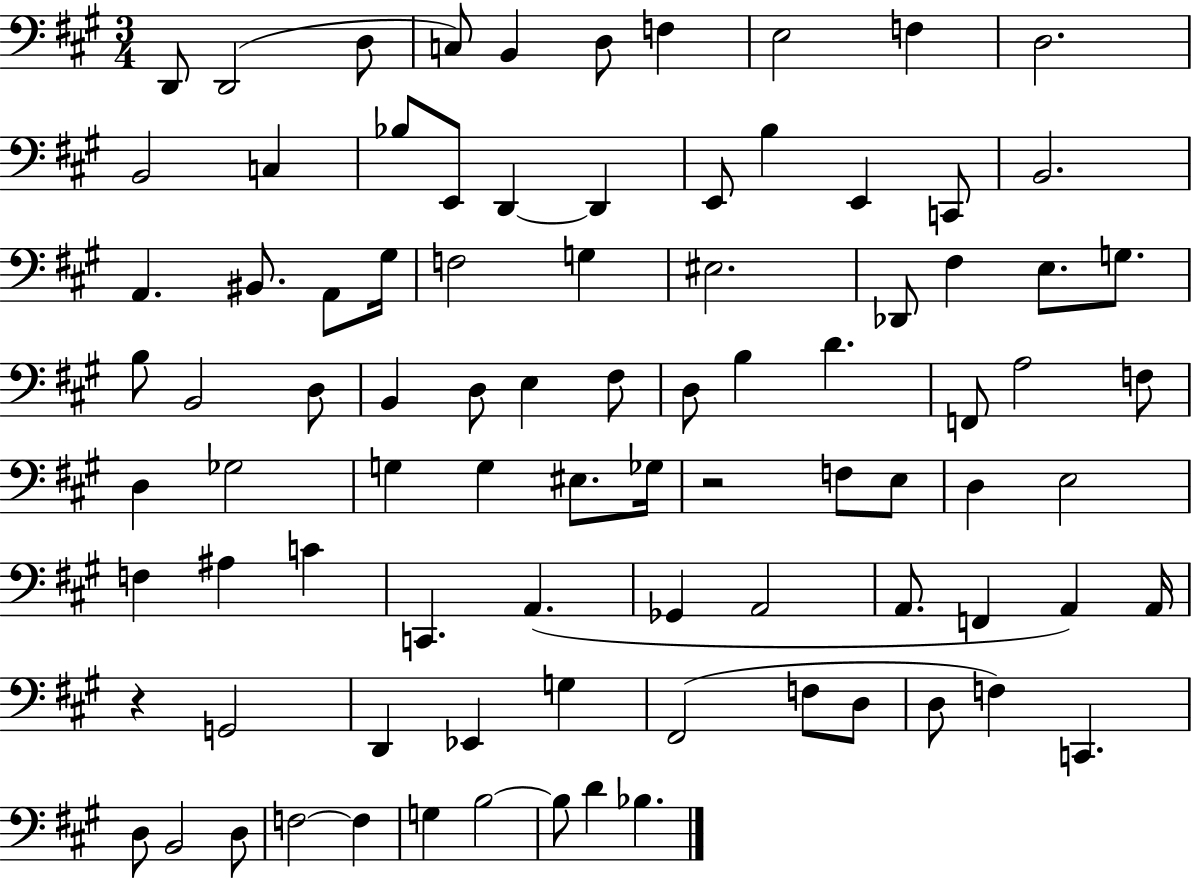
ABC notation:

X:1
T:
M:3/4
L:1/8
K:A clef=bass
D,, (D,,4 D, | =C,) B,,2 D, =F,2 | E,4 =F,2 | D,6 |
B,,4 =C,2 | _B, E,, D,,2- D,,2 | E,, B,2 E,,2 =C,, | B,,6 |
A,,3 ^B,,3/2 A,, G,/2 | =F,4 =G,2 | ^E,6 | _D,, F,2 E,3/2 =G,3/2 |
B, B,,4 D, | B,,2 D, E,2 F, | D, B,2 D3 | =F,, A,4 =F, |
D,2 _G,4 | =G,2 =G,2 ^E,3/2 _G,/2 | z4 =F, E, | D,2 E,4 |
=F,2 ^A,2 =C2 | =C,,3 (A,,3 | _G,,2 A,,4 | A,,3/2 =F,,2 A,,2) A,,/2 |
z2 =G,,4 | D,,2 _E,,2 =G,2 | (F,,4 =F, D, | D, =F,2) =C,,3 |
D, B,,4 D, | =F,4- =F,2 | =G,2 B,4- | B, D2 _B,3 |]